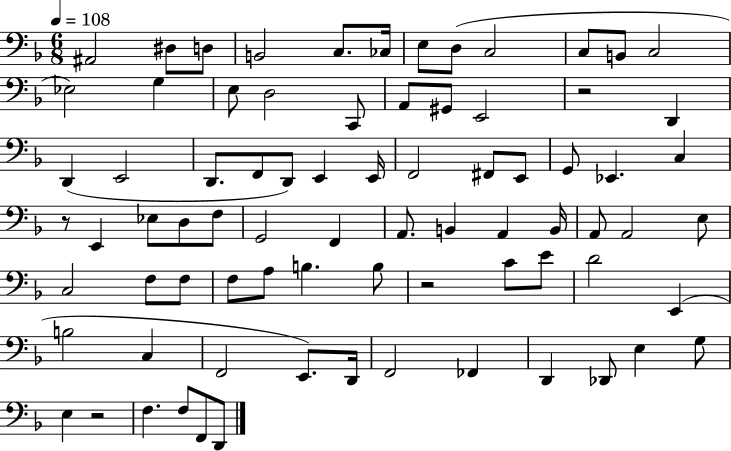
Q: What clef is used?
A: bass